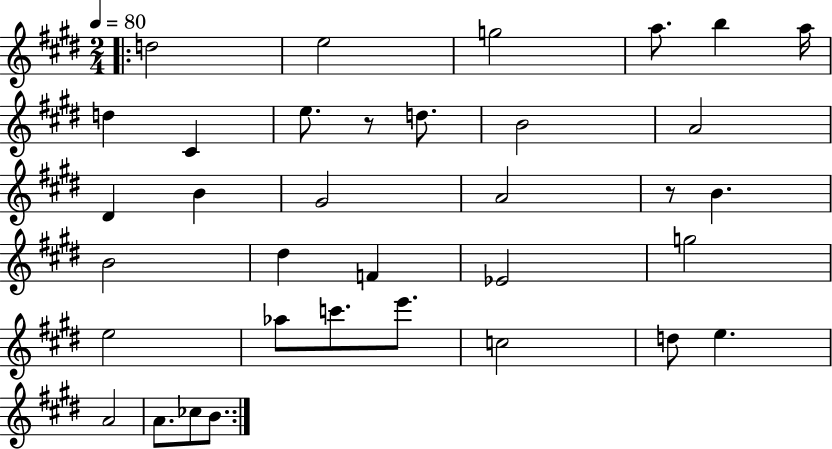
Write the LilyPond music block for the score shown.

{
  \clef treble
  \numericTimeSignature
  \time 2/4
  \key e \major
  \tempo 4 = 80
  \repeat volta 2 { \bar ".|:" d''2 | e''2 | g''2 | a''8. b''4 a''16 | \break d''4 cis'4 | e''8. r8 d''8. | b'2 | a'2 | \break dis'4 b'4 | gis'2 | a'2 | r8 b'4. | \break b'2 | dis''4 f'4 | ees'2 | g''2 | \break e''2 | aes''8 c'''8. e'''8. | c''2 | d''8 e''4. | \break a'2 | a'8. ces''8 b'8. | }
}